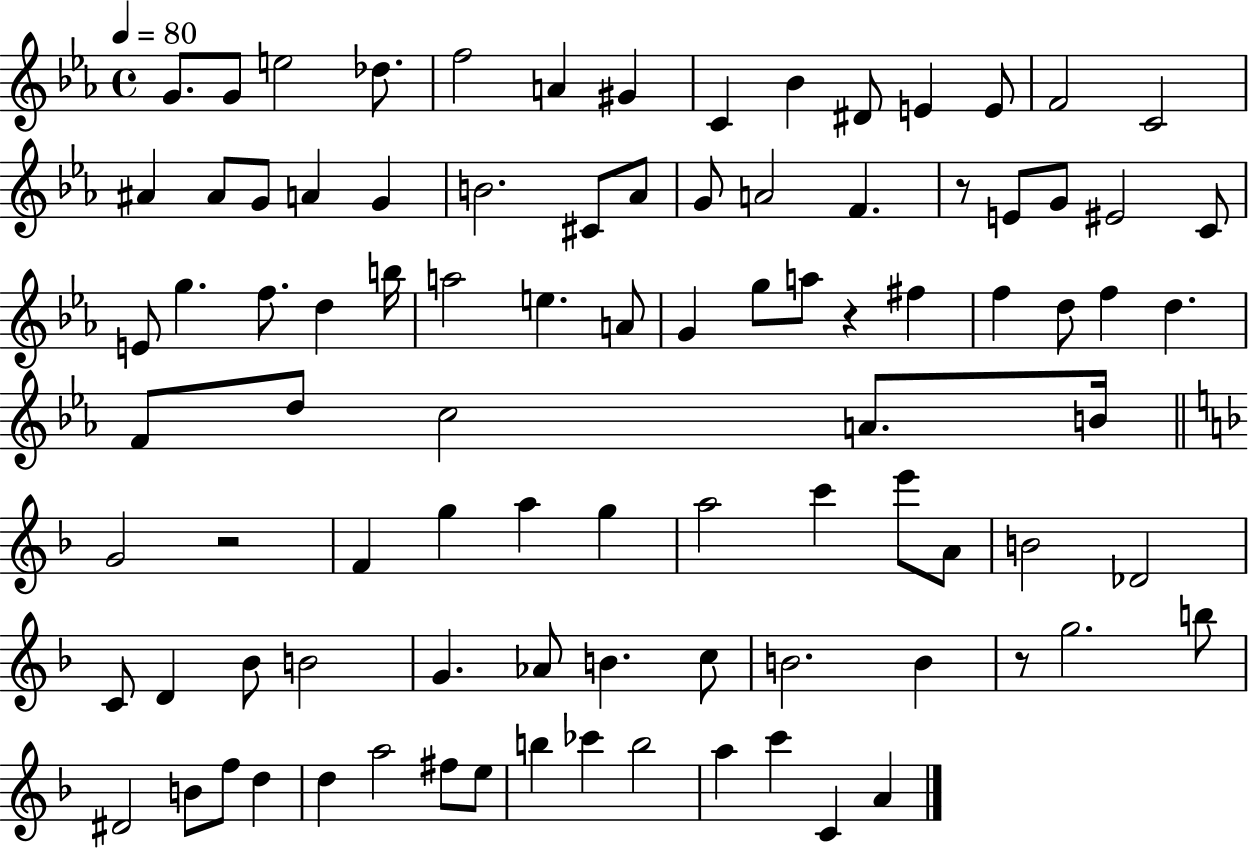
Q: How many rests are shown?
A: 4